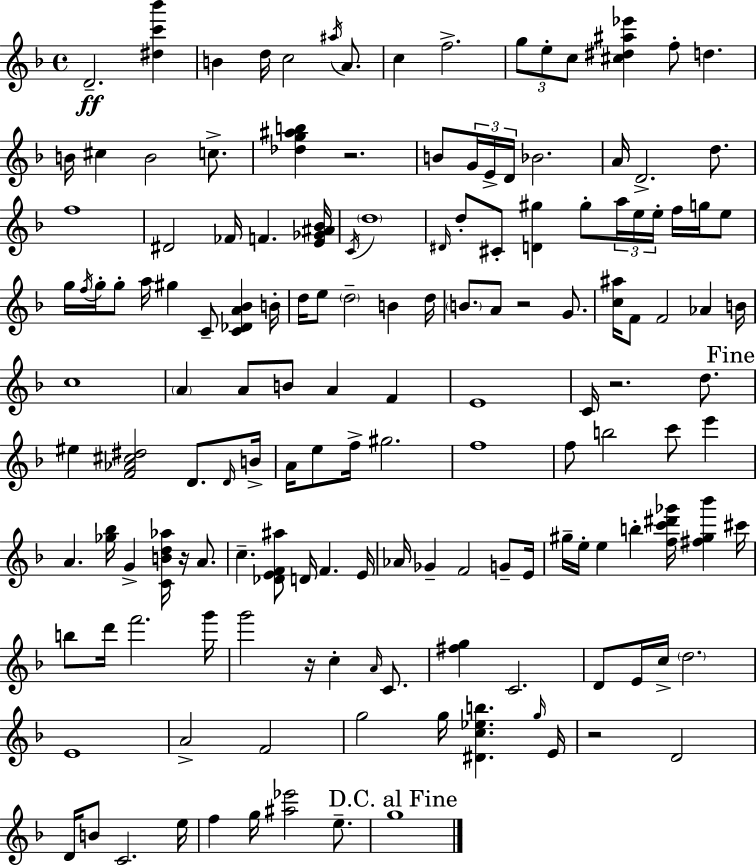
{
  \clef treble
  \time 4/4
  \defaultTimeSignature
  \key d \minor
  d'2.--\ff <dis'' c''' bes'''>4 | b'4 d''16 c''2 \acciaccatura { ais''16 } a'8. | c''4 f''2.-> | \tuplet 3/2 { g''8 e''8-. c''8 } <cis'' dis'' ais'' ees'''>4 f''8-. d''4. | \break b'16 cis''4 b'2 c''8.-> | <des'' g'' ais'' b''>4 r2. | b'8 \tuplet 3/2 { g'16 e'16-> d'16 } bes'2. | a'16 d'2.-> d''8. | \break f''1 | dis'2 fes'16 f'4. <e' ges' ais' bes'>16 | \acciaccatura { c'16 } \parenthesize d''1 | \grace { dis'16 } d''8-. cis'8-. <d' gis''>4 gis''8-. \tuplet 3/2 { a''16 e''16 e''16-. } f''16 g''16 e''8 | \break g''16 \acciaccatura { f''16 } g''16-. g''8-. a''16 gis''4 c'8-- <c' des' a' bes'>4 b'16-. | d''16 e''8 \parenthesize d''2-- b'4 d''16 | \parenthesize b'8. a'8 r2 g'8. | <c'' ais''>16 f'8 f'2 aes'4 b'16 | \break c''1 | \parenthesize a'4 a'8 b'8 a'4 f'4 | e'1 | c'16 r2. d''8. | \break \once \override Score.RehearsalMark.break-visibility = #begin-of-line-invisible \once \override Score.RehearsalMark.self-alignment-X = #RIGHT \mark "Fine" eis''4 <f' aes' cis'' dis''>2 d'8. \grace { d'16 } b'16-> | a'16 e''8 f''16-> gis''2. | f''1 | f''8 b''2 c'''8 e'''4 | \break a'4. <ges'' bes''>16 g'4-> <c' b' d'' aes''>16 r16 a'8. | c''4.-- <des' e' f' ais''>8 d'16 f'4. e'16 | aes'16 ges'4-- f'2 g'8-- e'16 | gis''16-- e''16-. e''4 b''4-. <f'' c''' dis''' ges'''>16 <fis'' gis'' bes'''>4 cis'''16 | \break b''8 d'''16 f'''2. g'''16 | g'''2 r16 c''4-. \grace { a'16 } c'8. | <fis'' g''>4 c'2. | d'8 e'16 c''16-> \parenthesize d''2. | \break e'1 | a'2-> f'2 | g''2 g''16 <dis' c'' ees'' b''>4. \grace { g''16 } e'16 | r2 d'2 | \break d'16 b'8 c'2. e''16 | f''4 g''16 <ais'' ees'''>2 e''8.-- | g''1 | \once \override Score.RehearsalMark.break-visibility = #begin-of-line-invisible \once \override Score.RehearsalMark.self-alignment-X = #RIGHT \mark "D.C. al Fine" \bar "|."
}